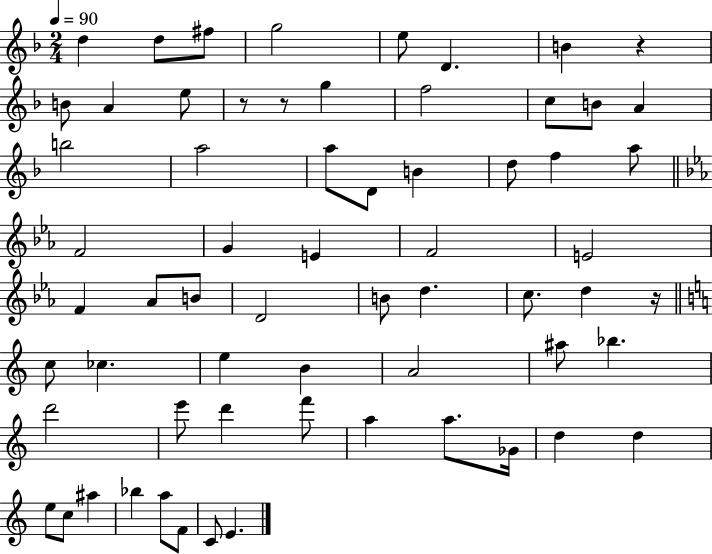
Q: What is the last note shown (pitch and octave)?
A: E4